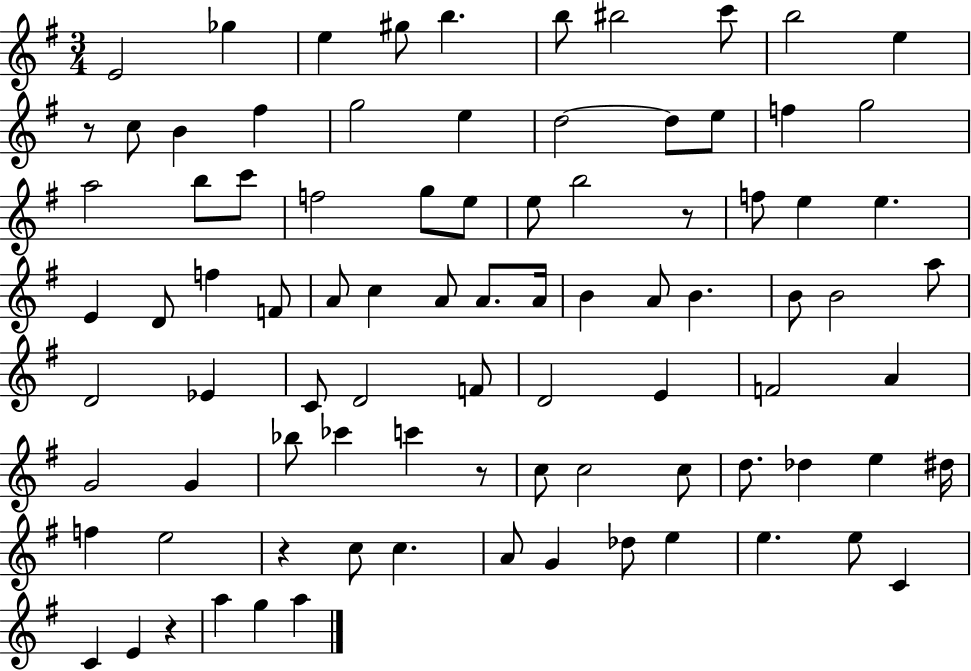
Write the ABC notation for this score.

X:1
T:
M:3/4
L:1/8
K:G
E4 _g2 | e2 ^g b3 | b ^b4 c' | b4 e2 |
z c B2 f2 | g4 e2 | d4- d e | =f2 g4 |
a4 b c' | =f4 g e | e b4 z | =f e2 e3 |
E2 D =f2 =F | A c2 A A3/2 A/2 | B2 A B3 | B B4 a |
D4 _E2 | C D4 =F | D4 E2 | =F4 A2 |
G4 G2 | _b _c'2 =c'2 z | c c4 c | d3/2 _d2 e2 ^d/2 |
=f2 e4 | z2 c c3 | A G2 _d e2 | e3 e C2 |
C2 E2 z2 | a2 g2 a2 |]